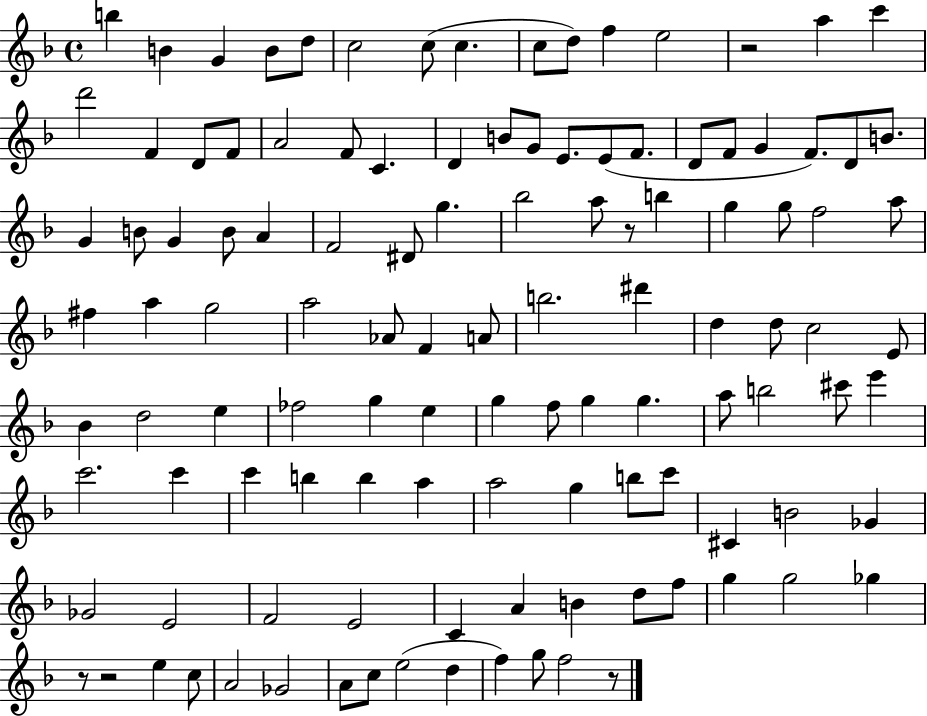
B5/q B4/q G4/q B4/e D5/e C5/h C5/e C5/q. C5/e D5/e F5/q E5/h R/h A5/q C6/q D6/h F4/q D4/e F4/e A4/h F4/e C4/q. D4/q B4/e G4/e E4/e. E4/e F4/e. D4/e F4/e G4/q F4/e. D4/e B4/e. G4/q B4/e G4/q B4/e A4/q F4/h D#4/e G5/q. Bb5/h A5/e R/e B5/q G5/q G5/e F5/h A5/e F#5/q A5/q G5/h A5/h Ab4/e F4/q A4/e B5/h. D#6/q D5/q D5/e C5/h E4/e Bb4/q D5/h E5/q Fb5/h G5/q E5/q G5/q F5/e G5/q G5/q. A5/e B5/h C#6/e E6/q C6/h. C6/q C6/q B5/q B5/q A5/q A5/h G5/q B5/e C6/e C#4/q B4/h Gb4/q Gb4/h E4/h F4/h E4/h C4/q A4/q B4/q D5/e F5/e G5/q G5/h Gb5/q R/e R/h E5/q C5/e A4/h Gb4/h A4/e C5/e E5/h D5/q F5/q G5/e F5/h R/e